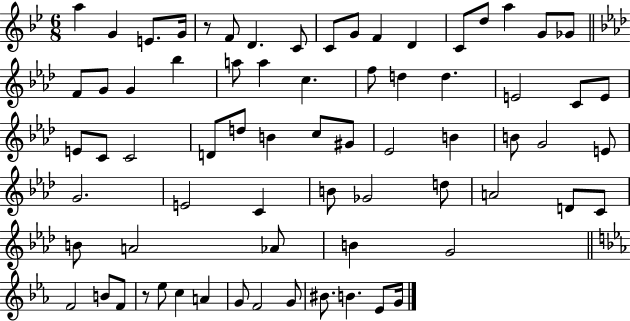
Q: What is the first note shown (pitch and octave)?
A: A5